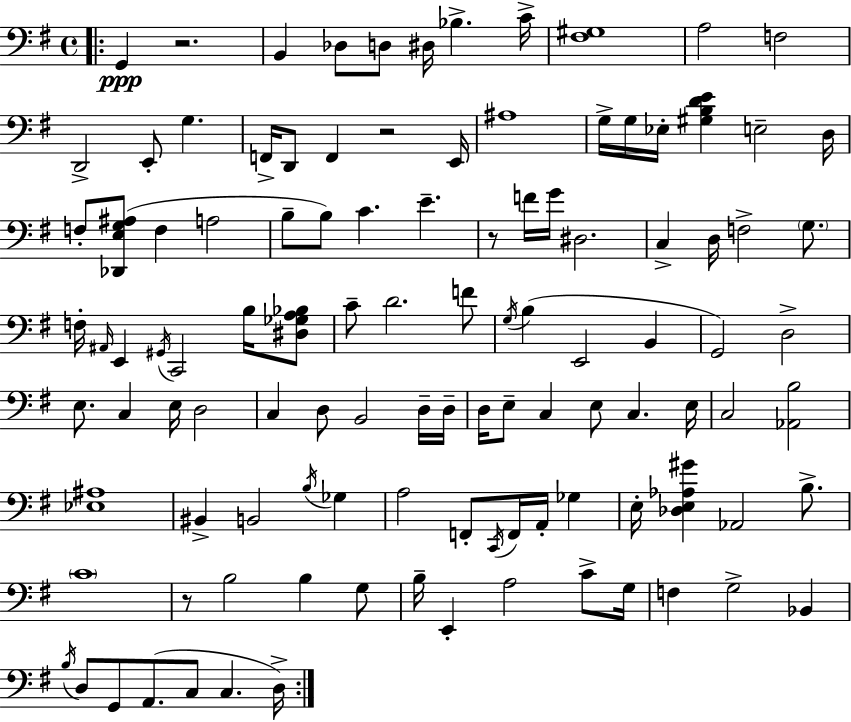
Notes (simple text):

G2/q R/h. B2/q Db3/e D3/e D#3/s Bb3/q. C4/s [F#3,G#3]/w A3/h F3/h D2/h E2/e G3/q. F2/s D2/e F2/q R/h E2/s A#3/w G3/s G3/s Eb3/s [G#3,B3,D4,E4]/q E3/h D3/s F3/e [Db2,E3,G3,A#3]/e F3/q A3/h B3/e B3/e C4/q. E4/q. R/e F4/s G4/s D#3/h. C3/q D3/s F3/h G3/e. F3/s {A#2/s} E2/q {G#2/s} C2/h B3/s [D#3,Gb3,A3,Bb3]/e C4/e D4/h. F4/e {G3/s} B3/q E2/h B2/q G2/h D3/h E3/e. C3/q E3/s D3/h C3/q D3/e B2/h D3/s D3/s D3/s E3/e C3/q E3/e C3/q. E3/s C3/h [Ab2,B3]/h [Eb3,A#3]/w B#2/q B2/h {B3/s} Gb3/q A3/h F2/e {C2/s} F2/s A2/s Gb3/q E3/s [Db3,E3,Ab3,G#4]/q Ab2/h B3/e. C4/w R/e B3/h B3/q G3/e B3/s E2/q A3/h C4/e G3/s F3/q G3/h Bb2/q {B3/s} D3/e G2/e A2/e. C3/e C3/q. D3/s